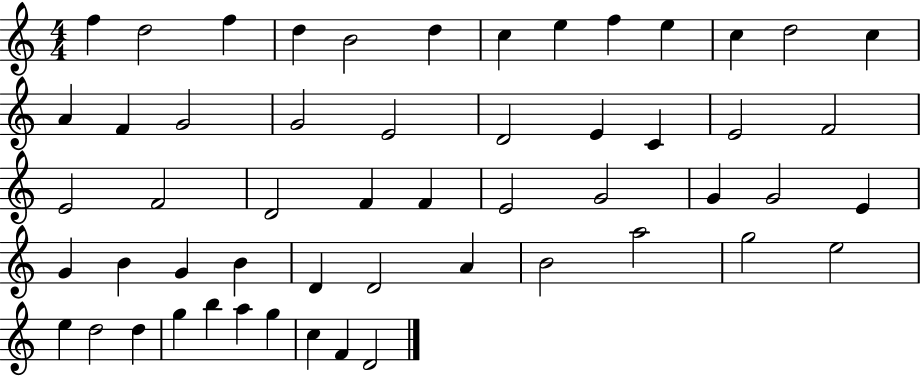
X:1
T:
M:4/4
L:1/8
K:C
f2 d4 f2 | d2 B4 d2 | c2 e2 f2 e2 | c2 d4 c2 |
A2 F2 G4 | G4 E4 | D4 E2 C2 | E4 F4 |
E4 F4 | D4 F2 F2 | E4 G4 | G2 G4 E2 |
G2 B2 G2 B2 | D2 D4 A2 | B4 a4 | g4 e4 |
e2 d4 d2 | g2 b2 a2 g2 | c2 F2 D4 |]